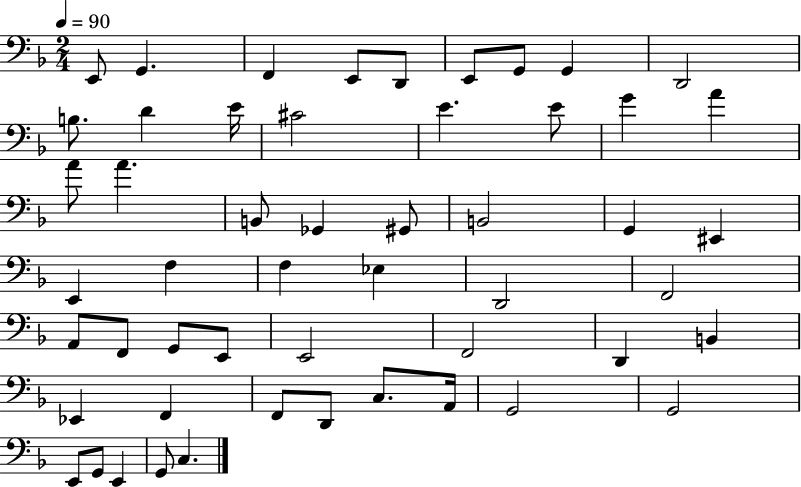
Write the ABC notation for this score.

X:1
T:
M:2/4
L:1/8
Q:1/4=90
K:F clef=bass
E,, G,,3 | F,,2 E,, D,, | E,, G,, G,,2 | D,,4 |
=B,3/2 D2 E/2 | ^C4 | E3 E | G2 A2 |
A A3 | =B,, _G,,2 ^G,, | =B,,4 | G,,2 ^E,,2 |
E,,2 F,2 | F,2 _E,2 | D,,4 | F,,4 |
A,, F,, G,, E,, | E,,4 | F,,4 | D,,2 =B,,2 |
_E,,2 F,,2 | F,, D,, C,3/2 A,,/2 | G,,4 | G,,4 |
E,, G,, E,,2 | G,, C,3 |]